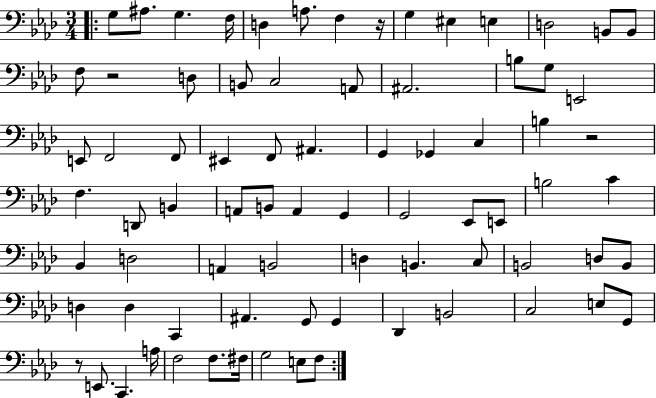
{
  \clef bass
  \numericTimeSignature
  \time 3/4
  \key aes \major
  \repeat volta 2 { \bar ".|:" g8 ais8. g4. f16 | d4 a8. f4 r16 | g4 eis4 e4 | d2 b,8 b,8 | \break f8 r2 d8 | b,8 c2 a,8 | ais,2. | b8 g8 e,2 | \break e,8 f,2 f,8 | eis,4 f,8 ais,4. | g,4 ges,4 c4 | b4 r2 | \break f4. d,8 b,4 | a,8 b,8 a,4 g,4 | g,2 ees,8 e,8 | b2 c'4 | \break bes,4 d2 | a,4 b,2 | d4 b,4. c8 | b,2 d8 b,8 | \break d4 d4 c,4 | ais,4. g,8 g,4 | des,4 b,2 | c2 e8 g,8 | \break r8 e,8. c,4. a16 | f2 f8. fis16 | g2 e8 f8 | }
}